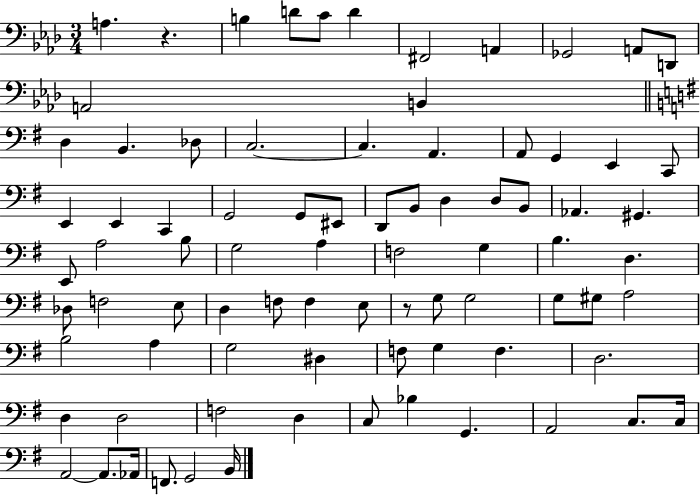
A3/q. R/q. B3/q D4/e C4/e D4/q F#2/h A2/q Gb2/h A2/e D2/e A2/h B2/q D3/q B2/q. Db3/e C3/h. C3/q. A2/q. A2/e G2/q E2/q C2/e E2/q E2/q C2/q G2/h G2/e E#2/e D2/e B2/e D3/q D3/e B2/e Ab2/q. G#2/q. E2/e A3/h B3/e G3/h A3/q F3/h G3/q B3/q. D3/q. Db3/e F3/h E3/e D3/q F3/e F3/q E3/e R/e G3/e G3/h G3/e G#3/e A3/h B3/h A3/q G3/h D#3/q F3/e G3/q F3/q. D3/h. D3/q D3/h F3/h D3/q C3/e Bb3/q G2/q. A2/h C3/e. C3/s A2/h A2/e. Ab2/s F2/e. G2/h B2/s